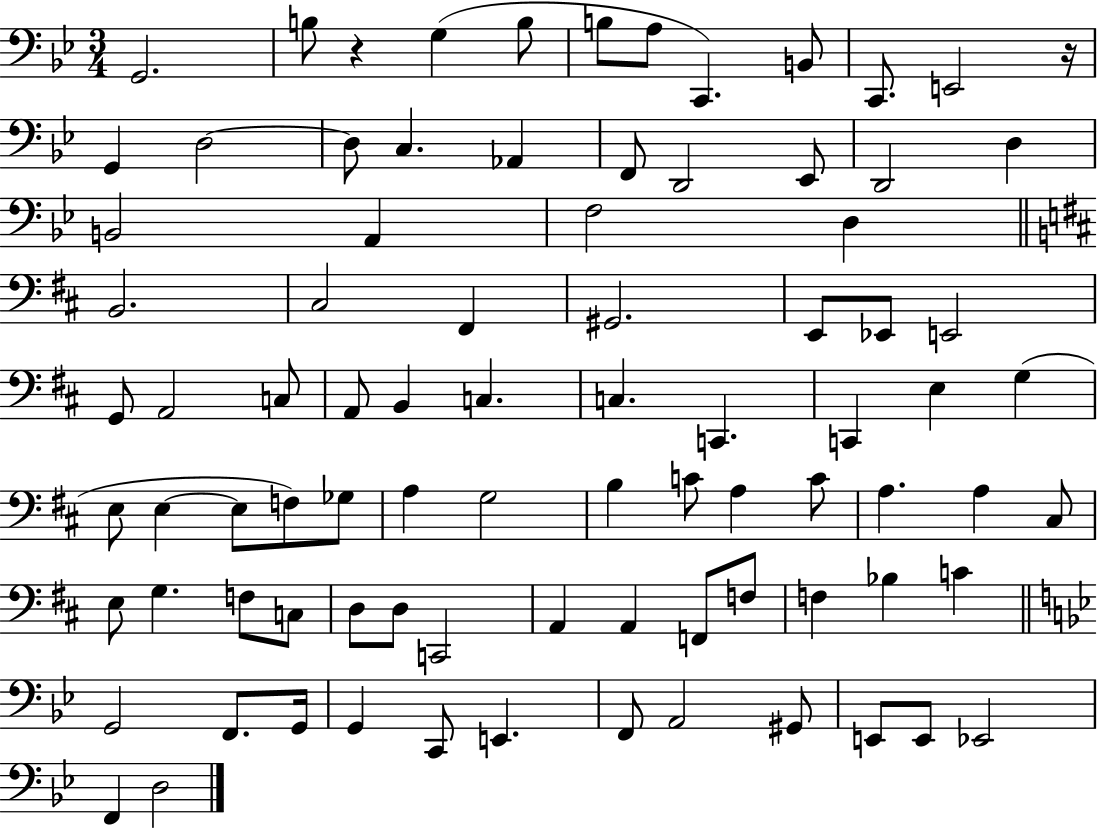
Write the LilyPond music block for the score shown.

{
  \clef bass
  \numericTimeSignature
  \time 3/4
  \key bes \major
  g,2. | b8 r4 g4( b8 | b8 a8 c,4.) b,8 | c,8. e,2 r16 | \break g,4 d2~ | d8 c4. aes,4 | f,8 d,2 ees,8 | d,2 d4 | \break b,2 a,4 | f2 d4 | \bar "||" \break \key d \major b,2. | cis2 fis,4 | gis,2. | e,8 ees,8 e,2 | \break g,8 a,2 c8 | a,8 b,4 c4. | c4. c,4. | c,4 e4 g4( | \break e8 e4~ e8 f8) ges8 | a4 g2 | b4 c'8 a4 c'8 | a4. a4 cis8 | \break e8 g4. f8 c8 | d8 d8 c,2 | a,4 a,4 f,8 f8 | f4 bes4 c'4 | \break \bar "||" \break \key bes \major g,2 f,8. g,16 | g,4 c,8 e,4. | f,8 a,2 gis,8 | e,8 e,8 ees,2 | \break f,4 d2 | \bar "|."
}